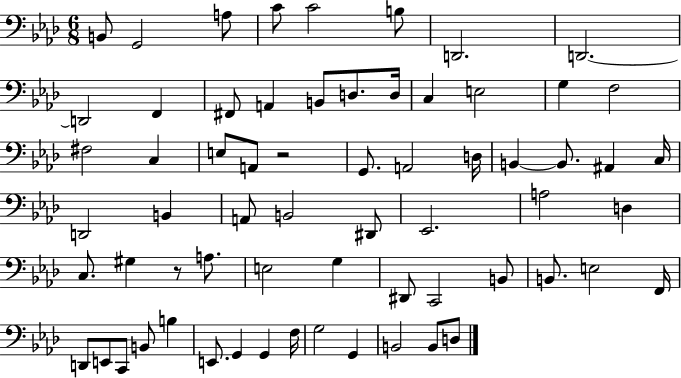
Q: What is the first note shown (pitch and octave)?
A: B2